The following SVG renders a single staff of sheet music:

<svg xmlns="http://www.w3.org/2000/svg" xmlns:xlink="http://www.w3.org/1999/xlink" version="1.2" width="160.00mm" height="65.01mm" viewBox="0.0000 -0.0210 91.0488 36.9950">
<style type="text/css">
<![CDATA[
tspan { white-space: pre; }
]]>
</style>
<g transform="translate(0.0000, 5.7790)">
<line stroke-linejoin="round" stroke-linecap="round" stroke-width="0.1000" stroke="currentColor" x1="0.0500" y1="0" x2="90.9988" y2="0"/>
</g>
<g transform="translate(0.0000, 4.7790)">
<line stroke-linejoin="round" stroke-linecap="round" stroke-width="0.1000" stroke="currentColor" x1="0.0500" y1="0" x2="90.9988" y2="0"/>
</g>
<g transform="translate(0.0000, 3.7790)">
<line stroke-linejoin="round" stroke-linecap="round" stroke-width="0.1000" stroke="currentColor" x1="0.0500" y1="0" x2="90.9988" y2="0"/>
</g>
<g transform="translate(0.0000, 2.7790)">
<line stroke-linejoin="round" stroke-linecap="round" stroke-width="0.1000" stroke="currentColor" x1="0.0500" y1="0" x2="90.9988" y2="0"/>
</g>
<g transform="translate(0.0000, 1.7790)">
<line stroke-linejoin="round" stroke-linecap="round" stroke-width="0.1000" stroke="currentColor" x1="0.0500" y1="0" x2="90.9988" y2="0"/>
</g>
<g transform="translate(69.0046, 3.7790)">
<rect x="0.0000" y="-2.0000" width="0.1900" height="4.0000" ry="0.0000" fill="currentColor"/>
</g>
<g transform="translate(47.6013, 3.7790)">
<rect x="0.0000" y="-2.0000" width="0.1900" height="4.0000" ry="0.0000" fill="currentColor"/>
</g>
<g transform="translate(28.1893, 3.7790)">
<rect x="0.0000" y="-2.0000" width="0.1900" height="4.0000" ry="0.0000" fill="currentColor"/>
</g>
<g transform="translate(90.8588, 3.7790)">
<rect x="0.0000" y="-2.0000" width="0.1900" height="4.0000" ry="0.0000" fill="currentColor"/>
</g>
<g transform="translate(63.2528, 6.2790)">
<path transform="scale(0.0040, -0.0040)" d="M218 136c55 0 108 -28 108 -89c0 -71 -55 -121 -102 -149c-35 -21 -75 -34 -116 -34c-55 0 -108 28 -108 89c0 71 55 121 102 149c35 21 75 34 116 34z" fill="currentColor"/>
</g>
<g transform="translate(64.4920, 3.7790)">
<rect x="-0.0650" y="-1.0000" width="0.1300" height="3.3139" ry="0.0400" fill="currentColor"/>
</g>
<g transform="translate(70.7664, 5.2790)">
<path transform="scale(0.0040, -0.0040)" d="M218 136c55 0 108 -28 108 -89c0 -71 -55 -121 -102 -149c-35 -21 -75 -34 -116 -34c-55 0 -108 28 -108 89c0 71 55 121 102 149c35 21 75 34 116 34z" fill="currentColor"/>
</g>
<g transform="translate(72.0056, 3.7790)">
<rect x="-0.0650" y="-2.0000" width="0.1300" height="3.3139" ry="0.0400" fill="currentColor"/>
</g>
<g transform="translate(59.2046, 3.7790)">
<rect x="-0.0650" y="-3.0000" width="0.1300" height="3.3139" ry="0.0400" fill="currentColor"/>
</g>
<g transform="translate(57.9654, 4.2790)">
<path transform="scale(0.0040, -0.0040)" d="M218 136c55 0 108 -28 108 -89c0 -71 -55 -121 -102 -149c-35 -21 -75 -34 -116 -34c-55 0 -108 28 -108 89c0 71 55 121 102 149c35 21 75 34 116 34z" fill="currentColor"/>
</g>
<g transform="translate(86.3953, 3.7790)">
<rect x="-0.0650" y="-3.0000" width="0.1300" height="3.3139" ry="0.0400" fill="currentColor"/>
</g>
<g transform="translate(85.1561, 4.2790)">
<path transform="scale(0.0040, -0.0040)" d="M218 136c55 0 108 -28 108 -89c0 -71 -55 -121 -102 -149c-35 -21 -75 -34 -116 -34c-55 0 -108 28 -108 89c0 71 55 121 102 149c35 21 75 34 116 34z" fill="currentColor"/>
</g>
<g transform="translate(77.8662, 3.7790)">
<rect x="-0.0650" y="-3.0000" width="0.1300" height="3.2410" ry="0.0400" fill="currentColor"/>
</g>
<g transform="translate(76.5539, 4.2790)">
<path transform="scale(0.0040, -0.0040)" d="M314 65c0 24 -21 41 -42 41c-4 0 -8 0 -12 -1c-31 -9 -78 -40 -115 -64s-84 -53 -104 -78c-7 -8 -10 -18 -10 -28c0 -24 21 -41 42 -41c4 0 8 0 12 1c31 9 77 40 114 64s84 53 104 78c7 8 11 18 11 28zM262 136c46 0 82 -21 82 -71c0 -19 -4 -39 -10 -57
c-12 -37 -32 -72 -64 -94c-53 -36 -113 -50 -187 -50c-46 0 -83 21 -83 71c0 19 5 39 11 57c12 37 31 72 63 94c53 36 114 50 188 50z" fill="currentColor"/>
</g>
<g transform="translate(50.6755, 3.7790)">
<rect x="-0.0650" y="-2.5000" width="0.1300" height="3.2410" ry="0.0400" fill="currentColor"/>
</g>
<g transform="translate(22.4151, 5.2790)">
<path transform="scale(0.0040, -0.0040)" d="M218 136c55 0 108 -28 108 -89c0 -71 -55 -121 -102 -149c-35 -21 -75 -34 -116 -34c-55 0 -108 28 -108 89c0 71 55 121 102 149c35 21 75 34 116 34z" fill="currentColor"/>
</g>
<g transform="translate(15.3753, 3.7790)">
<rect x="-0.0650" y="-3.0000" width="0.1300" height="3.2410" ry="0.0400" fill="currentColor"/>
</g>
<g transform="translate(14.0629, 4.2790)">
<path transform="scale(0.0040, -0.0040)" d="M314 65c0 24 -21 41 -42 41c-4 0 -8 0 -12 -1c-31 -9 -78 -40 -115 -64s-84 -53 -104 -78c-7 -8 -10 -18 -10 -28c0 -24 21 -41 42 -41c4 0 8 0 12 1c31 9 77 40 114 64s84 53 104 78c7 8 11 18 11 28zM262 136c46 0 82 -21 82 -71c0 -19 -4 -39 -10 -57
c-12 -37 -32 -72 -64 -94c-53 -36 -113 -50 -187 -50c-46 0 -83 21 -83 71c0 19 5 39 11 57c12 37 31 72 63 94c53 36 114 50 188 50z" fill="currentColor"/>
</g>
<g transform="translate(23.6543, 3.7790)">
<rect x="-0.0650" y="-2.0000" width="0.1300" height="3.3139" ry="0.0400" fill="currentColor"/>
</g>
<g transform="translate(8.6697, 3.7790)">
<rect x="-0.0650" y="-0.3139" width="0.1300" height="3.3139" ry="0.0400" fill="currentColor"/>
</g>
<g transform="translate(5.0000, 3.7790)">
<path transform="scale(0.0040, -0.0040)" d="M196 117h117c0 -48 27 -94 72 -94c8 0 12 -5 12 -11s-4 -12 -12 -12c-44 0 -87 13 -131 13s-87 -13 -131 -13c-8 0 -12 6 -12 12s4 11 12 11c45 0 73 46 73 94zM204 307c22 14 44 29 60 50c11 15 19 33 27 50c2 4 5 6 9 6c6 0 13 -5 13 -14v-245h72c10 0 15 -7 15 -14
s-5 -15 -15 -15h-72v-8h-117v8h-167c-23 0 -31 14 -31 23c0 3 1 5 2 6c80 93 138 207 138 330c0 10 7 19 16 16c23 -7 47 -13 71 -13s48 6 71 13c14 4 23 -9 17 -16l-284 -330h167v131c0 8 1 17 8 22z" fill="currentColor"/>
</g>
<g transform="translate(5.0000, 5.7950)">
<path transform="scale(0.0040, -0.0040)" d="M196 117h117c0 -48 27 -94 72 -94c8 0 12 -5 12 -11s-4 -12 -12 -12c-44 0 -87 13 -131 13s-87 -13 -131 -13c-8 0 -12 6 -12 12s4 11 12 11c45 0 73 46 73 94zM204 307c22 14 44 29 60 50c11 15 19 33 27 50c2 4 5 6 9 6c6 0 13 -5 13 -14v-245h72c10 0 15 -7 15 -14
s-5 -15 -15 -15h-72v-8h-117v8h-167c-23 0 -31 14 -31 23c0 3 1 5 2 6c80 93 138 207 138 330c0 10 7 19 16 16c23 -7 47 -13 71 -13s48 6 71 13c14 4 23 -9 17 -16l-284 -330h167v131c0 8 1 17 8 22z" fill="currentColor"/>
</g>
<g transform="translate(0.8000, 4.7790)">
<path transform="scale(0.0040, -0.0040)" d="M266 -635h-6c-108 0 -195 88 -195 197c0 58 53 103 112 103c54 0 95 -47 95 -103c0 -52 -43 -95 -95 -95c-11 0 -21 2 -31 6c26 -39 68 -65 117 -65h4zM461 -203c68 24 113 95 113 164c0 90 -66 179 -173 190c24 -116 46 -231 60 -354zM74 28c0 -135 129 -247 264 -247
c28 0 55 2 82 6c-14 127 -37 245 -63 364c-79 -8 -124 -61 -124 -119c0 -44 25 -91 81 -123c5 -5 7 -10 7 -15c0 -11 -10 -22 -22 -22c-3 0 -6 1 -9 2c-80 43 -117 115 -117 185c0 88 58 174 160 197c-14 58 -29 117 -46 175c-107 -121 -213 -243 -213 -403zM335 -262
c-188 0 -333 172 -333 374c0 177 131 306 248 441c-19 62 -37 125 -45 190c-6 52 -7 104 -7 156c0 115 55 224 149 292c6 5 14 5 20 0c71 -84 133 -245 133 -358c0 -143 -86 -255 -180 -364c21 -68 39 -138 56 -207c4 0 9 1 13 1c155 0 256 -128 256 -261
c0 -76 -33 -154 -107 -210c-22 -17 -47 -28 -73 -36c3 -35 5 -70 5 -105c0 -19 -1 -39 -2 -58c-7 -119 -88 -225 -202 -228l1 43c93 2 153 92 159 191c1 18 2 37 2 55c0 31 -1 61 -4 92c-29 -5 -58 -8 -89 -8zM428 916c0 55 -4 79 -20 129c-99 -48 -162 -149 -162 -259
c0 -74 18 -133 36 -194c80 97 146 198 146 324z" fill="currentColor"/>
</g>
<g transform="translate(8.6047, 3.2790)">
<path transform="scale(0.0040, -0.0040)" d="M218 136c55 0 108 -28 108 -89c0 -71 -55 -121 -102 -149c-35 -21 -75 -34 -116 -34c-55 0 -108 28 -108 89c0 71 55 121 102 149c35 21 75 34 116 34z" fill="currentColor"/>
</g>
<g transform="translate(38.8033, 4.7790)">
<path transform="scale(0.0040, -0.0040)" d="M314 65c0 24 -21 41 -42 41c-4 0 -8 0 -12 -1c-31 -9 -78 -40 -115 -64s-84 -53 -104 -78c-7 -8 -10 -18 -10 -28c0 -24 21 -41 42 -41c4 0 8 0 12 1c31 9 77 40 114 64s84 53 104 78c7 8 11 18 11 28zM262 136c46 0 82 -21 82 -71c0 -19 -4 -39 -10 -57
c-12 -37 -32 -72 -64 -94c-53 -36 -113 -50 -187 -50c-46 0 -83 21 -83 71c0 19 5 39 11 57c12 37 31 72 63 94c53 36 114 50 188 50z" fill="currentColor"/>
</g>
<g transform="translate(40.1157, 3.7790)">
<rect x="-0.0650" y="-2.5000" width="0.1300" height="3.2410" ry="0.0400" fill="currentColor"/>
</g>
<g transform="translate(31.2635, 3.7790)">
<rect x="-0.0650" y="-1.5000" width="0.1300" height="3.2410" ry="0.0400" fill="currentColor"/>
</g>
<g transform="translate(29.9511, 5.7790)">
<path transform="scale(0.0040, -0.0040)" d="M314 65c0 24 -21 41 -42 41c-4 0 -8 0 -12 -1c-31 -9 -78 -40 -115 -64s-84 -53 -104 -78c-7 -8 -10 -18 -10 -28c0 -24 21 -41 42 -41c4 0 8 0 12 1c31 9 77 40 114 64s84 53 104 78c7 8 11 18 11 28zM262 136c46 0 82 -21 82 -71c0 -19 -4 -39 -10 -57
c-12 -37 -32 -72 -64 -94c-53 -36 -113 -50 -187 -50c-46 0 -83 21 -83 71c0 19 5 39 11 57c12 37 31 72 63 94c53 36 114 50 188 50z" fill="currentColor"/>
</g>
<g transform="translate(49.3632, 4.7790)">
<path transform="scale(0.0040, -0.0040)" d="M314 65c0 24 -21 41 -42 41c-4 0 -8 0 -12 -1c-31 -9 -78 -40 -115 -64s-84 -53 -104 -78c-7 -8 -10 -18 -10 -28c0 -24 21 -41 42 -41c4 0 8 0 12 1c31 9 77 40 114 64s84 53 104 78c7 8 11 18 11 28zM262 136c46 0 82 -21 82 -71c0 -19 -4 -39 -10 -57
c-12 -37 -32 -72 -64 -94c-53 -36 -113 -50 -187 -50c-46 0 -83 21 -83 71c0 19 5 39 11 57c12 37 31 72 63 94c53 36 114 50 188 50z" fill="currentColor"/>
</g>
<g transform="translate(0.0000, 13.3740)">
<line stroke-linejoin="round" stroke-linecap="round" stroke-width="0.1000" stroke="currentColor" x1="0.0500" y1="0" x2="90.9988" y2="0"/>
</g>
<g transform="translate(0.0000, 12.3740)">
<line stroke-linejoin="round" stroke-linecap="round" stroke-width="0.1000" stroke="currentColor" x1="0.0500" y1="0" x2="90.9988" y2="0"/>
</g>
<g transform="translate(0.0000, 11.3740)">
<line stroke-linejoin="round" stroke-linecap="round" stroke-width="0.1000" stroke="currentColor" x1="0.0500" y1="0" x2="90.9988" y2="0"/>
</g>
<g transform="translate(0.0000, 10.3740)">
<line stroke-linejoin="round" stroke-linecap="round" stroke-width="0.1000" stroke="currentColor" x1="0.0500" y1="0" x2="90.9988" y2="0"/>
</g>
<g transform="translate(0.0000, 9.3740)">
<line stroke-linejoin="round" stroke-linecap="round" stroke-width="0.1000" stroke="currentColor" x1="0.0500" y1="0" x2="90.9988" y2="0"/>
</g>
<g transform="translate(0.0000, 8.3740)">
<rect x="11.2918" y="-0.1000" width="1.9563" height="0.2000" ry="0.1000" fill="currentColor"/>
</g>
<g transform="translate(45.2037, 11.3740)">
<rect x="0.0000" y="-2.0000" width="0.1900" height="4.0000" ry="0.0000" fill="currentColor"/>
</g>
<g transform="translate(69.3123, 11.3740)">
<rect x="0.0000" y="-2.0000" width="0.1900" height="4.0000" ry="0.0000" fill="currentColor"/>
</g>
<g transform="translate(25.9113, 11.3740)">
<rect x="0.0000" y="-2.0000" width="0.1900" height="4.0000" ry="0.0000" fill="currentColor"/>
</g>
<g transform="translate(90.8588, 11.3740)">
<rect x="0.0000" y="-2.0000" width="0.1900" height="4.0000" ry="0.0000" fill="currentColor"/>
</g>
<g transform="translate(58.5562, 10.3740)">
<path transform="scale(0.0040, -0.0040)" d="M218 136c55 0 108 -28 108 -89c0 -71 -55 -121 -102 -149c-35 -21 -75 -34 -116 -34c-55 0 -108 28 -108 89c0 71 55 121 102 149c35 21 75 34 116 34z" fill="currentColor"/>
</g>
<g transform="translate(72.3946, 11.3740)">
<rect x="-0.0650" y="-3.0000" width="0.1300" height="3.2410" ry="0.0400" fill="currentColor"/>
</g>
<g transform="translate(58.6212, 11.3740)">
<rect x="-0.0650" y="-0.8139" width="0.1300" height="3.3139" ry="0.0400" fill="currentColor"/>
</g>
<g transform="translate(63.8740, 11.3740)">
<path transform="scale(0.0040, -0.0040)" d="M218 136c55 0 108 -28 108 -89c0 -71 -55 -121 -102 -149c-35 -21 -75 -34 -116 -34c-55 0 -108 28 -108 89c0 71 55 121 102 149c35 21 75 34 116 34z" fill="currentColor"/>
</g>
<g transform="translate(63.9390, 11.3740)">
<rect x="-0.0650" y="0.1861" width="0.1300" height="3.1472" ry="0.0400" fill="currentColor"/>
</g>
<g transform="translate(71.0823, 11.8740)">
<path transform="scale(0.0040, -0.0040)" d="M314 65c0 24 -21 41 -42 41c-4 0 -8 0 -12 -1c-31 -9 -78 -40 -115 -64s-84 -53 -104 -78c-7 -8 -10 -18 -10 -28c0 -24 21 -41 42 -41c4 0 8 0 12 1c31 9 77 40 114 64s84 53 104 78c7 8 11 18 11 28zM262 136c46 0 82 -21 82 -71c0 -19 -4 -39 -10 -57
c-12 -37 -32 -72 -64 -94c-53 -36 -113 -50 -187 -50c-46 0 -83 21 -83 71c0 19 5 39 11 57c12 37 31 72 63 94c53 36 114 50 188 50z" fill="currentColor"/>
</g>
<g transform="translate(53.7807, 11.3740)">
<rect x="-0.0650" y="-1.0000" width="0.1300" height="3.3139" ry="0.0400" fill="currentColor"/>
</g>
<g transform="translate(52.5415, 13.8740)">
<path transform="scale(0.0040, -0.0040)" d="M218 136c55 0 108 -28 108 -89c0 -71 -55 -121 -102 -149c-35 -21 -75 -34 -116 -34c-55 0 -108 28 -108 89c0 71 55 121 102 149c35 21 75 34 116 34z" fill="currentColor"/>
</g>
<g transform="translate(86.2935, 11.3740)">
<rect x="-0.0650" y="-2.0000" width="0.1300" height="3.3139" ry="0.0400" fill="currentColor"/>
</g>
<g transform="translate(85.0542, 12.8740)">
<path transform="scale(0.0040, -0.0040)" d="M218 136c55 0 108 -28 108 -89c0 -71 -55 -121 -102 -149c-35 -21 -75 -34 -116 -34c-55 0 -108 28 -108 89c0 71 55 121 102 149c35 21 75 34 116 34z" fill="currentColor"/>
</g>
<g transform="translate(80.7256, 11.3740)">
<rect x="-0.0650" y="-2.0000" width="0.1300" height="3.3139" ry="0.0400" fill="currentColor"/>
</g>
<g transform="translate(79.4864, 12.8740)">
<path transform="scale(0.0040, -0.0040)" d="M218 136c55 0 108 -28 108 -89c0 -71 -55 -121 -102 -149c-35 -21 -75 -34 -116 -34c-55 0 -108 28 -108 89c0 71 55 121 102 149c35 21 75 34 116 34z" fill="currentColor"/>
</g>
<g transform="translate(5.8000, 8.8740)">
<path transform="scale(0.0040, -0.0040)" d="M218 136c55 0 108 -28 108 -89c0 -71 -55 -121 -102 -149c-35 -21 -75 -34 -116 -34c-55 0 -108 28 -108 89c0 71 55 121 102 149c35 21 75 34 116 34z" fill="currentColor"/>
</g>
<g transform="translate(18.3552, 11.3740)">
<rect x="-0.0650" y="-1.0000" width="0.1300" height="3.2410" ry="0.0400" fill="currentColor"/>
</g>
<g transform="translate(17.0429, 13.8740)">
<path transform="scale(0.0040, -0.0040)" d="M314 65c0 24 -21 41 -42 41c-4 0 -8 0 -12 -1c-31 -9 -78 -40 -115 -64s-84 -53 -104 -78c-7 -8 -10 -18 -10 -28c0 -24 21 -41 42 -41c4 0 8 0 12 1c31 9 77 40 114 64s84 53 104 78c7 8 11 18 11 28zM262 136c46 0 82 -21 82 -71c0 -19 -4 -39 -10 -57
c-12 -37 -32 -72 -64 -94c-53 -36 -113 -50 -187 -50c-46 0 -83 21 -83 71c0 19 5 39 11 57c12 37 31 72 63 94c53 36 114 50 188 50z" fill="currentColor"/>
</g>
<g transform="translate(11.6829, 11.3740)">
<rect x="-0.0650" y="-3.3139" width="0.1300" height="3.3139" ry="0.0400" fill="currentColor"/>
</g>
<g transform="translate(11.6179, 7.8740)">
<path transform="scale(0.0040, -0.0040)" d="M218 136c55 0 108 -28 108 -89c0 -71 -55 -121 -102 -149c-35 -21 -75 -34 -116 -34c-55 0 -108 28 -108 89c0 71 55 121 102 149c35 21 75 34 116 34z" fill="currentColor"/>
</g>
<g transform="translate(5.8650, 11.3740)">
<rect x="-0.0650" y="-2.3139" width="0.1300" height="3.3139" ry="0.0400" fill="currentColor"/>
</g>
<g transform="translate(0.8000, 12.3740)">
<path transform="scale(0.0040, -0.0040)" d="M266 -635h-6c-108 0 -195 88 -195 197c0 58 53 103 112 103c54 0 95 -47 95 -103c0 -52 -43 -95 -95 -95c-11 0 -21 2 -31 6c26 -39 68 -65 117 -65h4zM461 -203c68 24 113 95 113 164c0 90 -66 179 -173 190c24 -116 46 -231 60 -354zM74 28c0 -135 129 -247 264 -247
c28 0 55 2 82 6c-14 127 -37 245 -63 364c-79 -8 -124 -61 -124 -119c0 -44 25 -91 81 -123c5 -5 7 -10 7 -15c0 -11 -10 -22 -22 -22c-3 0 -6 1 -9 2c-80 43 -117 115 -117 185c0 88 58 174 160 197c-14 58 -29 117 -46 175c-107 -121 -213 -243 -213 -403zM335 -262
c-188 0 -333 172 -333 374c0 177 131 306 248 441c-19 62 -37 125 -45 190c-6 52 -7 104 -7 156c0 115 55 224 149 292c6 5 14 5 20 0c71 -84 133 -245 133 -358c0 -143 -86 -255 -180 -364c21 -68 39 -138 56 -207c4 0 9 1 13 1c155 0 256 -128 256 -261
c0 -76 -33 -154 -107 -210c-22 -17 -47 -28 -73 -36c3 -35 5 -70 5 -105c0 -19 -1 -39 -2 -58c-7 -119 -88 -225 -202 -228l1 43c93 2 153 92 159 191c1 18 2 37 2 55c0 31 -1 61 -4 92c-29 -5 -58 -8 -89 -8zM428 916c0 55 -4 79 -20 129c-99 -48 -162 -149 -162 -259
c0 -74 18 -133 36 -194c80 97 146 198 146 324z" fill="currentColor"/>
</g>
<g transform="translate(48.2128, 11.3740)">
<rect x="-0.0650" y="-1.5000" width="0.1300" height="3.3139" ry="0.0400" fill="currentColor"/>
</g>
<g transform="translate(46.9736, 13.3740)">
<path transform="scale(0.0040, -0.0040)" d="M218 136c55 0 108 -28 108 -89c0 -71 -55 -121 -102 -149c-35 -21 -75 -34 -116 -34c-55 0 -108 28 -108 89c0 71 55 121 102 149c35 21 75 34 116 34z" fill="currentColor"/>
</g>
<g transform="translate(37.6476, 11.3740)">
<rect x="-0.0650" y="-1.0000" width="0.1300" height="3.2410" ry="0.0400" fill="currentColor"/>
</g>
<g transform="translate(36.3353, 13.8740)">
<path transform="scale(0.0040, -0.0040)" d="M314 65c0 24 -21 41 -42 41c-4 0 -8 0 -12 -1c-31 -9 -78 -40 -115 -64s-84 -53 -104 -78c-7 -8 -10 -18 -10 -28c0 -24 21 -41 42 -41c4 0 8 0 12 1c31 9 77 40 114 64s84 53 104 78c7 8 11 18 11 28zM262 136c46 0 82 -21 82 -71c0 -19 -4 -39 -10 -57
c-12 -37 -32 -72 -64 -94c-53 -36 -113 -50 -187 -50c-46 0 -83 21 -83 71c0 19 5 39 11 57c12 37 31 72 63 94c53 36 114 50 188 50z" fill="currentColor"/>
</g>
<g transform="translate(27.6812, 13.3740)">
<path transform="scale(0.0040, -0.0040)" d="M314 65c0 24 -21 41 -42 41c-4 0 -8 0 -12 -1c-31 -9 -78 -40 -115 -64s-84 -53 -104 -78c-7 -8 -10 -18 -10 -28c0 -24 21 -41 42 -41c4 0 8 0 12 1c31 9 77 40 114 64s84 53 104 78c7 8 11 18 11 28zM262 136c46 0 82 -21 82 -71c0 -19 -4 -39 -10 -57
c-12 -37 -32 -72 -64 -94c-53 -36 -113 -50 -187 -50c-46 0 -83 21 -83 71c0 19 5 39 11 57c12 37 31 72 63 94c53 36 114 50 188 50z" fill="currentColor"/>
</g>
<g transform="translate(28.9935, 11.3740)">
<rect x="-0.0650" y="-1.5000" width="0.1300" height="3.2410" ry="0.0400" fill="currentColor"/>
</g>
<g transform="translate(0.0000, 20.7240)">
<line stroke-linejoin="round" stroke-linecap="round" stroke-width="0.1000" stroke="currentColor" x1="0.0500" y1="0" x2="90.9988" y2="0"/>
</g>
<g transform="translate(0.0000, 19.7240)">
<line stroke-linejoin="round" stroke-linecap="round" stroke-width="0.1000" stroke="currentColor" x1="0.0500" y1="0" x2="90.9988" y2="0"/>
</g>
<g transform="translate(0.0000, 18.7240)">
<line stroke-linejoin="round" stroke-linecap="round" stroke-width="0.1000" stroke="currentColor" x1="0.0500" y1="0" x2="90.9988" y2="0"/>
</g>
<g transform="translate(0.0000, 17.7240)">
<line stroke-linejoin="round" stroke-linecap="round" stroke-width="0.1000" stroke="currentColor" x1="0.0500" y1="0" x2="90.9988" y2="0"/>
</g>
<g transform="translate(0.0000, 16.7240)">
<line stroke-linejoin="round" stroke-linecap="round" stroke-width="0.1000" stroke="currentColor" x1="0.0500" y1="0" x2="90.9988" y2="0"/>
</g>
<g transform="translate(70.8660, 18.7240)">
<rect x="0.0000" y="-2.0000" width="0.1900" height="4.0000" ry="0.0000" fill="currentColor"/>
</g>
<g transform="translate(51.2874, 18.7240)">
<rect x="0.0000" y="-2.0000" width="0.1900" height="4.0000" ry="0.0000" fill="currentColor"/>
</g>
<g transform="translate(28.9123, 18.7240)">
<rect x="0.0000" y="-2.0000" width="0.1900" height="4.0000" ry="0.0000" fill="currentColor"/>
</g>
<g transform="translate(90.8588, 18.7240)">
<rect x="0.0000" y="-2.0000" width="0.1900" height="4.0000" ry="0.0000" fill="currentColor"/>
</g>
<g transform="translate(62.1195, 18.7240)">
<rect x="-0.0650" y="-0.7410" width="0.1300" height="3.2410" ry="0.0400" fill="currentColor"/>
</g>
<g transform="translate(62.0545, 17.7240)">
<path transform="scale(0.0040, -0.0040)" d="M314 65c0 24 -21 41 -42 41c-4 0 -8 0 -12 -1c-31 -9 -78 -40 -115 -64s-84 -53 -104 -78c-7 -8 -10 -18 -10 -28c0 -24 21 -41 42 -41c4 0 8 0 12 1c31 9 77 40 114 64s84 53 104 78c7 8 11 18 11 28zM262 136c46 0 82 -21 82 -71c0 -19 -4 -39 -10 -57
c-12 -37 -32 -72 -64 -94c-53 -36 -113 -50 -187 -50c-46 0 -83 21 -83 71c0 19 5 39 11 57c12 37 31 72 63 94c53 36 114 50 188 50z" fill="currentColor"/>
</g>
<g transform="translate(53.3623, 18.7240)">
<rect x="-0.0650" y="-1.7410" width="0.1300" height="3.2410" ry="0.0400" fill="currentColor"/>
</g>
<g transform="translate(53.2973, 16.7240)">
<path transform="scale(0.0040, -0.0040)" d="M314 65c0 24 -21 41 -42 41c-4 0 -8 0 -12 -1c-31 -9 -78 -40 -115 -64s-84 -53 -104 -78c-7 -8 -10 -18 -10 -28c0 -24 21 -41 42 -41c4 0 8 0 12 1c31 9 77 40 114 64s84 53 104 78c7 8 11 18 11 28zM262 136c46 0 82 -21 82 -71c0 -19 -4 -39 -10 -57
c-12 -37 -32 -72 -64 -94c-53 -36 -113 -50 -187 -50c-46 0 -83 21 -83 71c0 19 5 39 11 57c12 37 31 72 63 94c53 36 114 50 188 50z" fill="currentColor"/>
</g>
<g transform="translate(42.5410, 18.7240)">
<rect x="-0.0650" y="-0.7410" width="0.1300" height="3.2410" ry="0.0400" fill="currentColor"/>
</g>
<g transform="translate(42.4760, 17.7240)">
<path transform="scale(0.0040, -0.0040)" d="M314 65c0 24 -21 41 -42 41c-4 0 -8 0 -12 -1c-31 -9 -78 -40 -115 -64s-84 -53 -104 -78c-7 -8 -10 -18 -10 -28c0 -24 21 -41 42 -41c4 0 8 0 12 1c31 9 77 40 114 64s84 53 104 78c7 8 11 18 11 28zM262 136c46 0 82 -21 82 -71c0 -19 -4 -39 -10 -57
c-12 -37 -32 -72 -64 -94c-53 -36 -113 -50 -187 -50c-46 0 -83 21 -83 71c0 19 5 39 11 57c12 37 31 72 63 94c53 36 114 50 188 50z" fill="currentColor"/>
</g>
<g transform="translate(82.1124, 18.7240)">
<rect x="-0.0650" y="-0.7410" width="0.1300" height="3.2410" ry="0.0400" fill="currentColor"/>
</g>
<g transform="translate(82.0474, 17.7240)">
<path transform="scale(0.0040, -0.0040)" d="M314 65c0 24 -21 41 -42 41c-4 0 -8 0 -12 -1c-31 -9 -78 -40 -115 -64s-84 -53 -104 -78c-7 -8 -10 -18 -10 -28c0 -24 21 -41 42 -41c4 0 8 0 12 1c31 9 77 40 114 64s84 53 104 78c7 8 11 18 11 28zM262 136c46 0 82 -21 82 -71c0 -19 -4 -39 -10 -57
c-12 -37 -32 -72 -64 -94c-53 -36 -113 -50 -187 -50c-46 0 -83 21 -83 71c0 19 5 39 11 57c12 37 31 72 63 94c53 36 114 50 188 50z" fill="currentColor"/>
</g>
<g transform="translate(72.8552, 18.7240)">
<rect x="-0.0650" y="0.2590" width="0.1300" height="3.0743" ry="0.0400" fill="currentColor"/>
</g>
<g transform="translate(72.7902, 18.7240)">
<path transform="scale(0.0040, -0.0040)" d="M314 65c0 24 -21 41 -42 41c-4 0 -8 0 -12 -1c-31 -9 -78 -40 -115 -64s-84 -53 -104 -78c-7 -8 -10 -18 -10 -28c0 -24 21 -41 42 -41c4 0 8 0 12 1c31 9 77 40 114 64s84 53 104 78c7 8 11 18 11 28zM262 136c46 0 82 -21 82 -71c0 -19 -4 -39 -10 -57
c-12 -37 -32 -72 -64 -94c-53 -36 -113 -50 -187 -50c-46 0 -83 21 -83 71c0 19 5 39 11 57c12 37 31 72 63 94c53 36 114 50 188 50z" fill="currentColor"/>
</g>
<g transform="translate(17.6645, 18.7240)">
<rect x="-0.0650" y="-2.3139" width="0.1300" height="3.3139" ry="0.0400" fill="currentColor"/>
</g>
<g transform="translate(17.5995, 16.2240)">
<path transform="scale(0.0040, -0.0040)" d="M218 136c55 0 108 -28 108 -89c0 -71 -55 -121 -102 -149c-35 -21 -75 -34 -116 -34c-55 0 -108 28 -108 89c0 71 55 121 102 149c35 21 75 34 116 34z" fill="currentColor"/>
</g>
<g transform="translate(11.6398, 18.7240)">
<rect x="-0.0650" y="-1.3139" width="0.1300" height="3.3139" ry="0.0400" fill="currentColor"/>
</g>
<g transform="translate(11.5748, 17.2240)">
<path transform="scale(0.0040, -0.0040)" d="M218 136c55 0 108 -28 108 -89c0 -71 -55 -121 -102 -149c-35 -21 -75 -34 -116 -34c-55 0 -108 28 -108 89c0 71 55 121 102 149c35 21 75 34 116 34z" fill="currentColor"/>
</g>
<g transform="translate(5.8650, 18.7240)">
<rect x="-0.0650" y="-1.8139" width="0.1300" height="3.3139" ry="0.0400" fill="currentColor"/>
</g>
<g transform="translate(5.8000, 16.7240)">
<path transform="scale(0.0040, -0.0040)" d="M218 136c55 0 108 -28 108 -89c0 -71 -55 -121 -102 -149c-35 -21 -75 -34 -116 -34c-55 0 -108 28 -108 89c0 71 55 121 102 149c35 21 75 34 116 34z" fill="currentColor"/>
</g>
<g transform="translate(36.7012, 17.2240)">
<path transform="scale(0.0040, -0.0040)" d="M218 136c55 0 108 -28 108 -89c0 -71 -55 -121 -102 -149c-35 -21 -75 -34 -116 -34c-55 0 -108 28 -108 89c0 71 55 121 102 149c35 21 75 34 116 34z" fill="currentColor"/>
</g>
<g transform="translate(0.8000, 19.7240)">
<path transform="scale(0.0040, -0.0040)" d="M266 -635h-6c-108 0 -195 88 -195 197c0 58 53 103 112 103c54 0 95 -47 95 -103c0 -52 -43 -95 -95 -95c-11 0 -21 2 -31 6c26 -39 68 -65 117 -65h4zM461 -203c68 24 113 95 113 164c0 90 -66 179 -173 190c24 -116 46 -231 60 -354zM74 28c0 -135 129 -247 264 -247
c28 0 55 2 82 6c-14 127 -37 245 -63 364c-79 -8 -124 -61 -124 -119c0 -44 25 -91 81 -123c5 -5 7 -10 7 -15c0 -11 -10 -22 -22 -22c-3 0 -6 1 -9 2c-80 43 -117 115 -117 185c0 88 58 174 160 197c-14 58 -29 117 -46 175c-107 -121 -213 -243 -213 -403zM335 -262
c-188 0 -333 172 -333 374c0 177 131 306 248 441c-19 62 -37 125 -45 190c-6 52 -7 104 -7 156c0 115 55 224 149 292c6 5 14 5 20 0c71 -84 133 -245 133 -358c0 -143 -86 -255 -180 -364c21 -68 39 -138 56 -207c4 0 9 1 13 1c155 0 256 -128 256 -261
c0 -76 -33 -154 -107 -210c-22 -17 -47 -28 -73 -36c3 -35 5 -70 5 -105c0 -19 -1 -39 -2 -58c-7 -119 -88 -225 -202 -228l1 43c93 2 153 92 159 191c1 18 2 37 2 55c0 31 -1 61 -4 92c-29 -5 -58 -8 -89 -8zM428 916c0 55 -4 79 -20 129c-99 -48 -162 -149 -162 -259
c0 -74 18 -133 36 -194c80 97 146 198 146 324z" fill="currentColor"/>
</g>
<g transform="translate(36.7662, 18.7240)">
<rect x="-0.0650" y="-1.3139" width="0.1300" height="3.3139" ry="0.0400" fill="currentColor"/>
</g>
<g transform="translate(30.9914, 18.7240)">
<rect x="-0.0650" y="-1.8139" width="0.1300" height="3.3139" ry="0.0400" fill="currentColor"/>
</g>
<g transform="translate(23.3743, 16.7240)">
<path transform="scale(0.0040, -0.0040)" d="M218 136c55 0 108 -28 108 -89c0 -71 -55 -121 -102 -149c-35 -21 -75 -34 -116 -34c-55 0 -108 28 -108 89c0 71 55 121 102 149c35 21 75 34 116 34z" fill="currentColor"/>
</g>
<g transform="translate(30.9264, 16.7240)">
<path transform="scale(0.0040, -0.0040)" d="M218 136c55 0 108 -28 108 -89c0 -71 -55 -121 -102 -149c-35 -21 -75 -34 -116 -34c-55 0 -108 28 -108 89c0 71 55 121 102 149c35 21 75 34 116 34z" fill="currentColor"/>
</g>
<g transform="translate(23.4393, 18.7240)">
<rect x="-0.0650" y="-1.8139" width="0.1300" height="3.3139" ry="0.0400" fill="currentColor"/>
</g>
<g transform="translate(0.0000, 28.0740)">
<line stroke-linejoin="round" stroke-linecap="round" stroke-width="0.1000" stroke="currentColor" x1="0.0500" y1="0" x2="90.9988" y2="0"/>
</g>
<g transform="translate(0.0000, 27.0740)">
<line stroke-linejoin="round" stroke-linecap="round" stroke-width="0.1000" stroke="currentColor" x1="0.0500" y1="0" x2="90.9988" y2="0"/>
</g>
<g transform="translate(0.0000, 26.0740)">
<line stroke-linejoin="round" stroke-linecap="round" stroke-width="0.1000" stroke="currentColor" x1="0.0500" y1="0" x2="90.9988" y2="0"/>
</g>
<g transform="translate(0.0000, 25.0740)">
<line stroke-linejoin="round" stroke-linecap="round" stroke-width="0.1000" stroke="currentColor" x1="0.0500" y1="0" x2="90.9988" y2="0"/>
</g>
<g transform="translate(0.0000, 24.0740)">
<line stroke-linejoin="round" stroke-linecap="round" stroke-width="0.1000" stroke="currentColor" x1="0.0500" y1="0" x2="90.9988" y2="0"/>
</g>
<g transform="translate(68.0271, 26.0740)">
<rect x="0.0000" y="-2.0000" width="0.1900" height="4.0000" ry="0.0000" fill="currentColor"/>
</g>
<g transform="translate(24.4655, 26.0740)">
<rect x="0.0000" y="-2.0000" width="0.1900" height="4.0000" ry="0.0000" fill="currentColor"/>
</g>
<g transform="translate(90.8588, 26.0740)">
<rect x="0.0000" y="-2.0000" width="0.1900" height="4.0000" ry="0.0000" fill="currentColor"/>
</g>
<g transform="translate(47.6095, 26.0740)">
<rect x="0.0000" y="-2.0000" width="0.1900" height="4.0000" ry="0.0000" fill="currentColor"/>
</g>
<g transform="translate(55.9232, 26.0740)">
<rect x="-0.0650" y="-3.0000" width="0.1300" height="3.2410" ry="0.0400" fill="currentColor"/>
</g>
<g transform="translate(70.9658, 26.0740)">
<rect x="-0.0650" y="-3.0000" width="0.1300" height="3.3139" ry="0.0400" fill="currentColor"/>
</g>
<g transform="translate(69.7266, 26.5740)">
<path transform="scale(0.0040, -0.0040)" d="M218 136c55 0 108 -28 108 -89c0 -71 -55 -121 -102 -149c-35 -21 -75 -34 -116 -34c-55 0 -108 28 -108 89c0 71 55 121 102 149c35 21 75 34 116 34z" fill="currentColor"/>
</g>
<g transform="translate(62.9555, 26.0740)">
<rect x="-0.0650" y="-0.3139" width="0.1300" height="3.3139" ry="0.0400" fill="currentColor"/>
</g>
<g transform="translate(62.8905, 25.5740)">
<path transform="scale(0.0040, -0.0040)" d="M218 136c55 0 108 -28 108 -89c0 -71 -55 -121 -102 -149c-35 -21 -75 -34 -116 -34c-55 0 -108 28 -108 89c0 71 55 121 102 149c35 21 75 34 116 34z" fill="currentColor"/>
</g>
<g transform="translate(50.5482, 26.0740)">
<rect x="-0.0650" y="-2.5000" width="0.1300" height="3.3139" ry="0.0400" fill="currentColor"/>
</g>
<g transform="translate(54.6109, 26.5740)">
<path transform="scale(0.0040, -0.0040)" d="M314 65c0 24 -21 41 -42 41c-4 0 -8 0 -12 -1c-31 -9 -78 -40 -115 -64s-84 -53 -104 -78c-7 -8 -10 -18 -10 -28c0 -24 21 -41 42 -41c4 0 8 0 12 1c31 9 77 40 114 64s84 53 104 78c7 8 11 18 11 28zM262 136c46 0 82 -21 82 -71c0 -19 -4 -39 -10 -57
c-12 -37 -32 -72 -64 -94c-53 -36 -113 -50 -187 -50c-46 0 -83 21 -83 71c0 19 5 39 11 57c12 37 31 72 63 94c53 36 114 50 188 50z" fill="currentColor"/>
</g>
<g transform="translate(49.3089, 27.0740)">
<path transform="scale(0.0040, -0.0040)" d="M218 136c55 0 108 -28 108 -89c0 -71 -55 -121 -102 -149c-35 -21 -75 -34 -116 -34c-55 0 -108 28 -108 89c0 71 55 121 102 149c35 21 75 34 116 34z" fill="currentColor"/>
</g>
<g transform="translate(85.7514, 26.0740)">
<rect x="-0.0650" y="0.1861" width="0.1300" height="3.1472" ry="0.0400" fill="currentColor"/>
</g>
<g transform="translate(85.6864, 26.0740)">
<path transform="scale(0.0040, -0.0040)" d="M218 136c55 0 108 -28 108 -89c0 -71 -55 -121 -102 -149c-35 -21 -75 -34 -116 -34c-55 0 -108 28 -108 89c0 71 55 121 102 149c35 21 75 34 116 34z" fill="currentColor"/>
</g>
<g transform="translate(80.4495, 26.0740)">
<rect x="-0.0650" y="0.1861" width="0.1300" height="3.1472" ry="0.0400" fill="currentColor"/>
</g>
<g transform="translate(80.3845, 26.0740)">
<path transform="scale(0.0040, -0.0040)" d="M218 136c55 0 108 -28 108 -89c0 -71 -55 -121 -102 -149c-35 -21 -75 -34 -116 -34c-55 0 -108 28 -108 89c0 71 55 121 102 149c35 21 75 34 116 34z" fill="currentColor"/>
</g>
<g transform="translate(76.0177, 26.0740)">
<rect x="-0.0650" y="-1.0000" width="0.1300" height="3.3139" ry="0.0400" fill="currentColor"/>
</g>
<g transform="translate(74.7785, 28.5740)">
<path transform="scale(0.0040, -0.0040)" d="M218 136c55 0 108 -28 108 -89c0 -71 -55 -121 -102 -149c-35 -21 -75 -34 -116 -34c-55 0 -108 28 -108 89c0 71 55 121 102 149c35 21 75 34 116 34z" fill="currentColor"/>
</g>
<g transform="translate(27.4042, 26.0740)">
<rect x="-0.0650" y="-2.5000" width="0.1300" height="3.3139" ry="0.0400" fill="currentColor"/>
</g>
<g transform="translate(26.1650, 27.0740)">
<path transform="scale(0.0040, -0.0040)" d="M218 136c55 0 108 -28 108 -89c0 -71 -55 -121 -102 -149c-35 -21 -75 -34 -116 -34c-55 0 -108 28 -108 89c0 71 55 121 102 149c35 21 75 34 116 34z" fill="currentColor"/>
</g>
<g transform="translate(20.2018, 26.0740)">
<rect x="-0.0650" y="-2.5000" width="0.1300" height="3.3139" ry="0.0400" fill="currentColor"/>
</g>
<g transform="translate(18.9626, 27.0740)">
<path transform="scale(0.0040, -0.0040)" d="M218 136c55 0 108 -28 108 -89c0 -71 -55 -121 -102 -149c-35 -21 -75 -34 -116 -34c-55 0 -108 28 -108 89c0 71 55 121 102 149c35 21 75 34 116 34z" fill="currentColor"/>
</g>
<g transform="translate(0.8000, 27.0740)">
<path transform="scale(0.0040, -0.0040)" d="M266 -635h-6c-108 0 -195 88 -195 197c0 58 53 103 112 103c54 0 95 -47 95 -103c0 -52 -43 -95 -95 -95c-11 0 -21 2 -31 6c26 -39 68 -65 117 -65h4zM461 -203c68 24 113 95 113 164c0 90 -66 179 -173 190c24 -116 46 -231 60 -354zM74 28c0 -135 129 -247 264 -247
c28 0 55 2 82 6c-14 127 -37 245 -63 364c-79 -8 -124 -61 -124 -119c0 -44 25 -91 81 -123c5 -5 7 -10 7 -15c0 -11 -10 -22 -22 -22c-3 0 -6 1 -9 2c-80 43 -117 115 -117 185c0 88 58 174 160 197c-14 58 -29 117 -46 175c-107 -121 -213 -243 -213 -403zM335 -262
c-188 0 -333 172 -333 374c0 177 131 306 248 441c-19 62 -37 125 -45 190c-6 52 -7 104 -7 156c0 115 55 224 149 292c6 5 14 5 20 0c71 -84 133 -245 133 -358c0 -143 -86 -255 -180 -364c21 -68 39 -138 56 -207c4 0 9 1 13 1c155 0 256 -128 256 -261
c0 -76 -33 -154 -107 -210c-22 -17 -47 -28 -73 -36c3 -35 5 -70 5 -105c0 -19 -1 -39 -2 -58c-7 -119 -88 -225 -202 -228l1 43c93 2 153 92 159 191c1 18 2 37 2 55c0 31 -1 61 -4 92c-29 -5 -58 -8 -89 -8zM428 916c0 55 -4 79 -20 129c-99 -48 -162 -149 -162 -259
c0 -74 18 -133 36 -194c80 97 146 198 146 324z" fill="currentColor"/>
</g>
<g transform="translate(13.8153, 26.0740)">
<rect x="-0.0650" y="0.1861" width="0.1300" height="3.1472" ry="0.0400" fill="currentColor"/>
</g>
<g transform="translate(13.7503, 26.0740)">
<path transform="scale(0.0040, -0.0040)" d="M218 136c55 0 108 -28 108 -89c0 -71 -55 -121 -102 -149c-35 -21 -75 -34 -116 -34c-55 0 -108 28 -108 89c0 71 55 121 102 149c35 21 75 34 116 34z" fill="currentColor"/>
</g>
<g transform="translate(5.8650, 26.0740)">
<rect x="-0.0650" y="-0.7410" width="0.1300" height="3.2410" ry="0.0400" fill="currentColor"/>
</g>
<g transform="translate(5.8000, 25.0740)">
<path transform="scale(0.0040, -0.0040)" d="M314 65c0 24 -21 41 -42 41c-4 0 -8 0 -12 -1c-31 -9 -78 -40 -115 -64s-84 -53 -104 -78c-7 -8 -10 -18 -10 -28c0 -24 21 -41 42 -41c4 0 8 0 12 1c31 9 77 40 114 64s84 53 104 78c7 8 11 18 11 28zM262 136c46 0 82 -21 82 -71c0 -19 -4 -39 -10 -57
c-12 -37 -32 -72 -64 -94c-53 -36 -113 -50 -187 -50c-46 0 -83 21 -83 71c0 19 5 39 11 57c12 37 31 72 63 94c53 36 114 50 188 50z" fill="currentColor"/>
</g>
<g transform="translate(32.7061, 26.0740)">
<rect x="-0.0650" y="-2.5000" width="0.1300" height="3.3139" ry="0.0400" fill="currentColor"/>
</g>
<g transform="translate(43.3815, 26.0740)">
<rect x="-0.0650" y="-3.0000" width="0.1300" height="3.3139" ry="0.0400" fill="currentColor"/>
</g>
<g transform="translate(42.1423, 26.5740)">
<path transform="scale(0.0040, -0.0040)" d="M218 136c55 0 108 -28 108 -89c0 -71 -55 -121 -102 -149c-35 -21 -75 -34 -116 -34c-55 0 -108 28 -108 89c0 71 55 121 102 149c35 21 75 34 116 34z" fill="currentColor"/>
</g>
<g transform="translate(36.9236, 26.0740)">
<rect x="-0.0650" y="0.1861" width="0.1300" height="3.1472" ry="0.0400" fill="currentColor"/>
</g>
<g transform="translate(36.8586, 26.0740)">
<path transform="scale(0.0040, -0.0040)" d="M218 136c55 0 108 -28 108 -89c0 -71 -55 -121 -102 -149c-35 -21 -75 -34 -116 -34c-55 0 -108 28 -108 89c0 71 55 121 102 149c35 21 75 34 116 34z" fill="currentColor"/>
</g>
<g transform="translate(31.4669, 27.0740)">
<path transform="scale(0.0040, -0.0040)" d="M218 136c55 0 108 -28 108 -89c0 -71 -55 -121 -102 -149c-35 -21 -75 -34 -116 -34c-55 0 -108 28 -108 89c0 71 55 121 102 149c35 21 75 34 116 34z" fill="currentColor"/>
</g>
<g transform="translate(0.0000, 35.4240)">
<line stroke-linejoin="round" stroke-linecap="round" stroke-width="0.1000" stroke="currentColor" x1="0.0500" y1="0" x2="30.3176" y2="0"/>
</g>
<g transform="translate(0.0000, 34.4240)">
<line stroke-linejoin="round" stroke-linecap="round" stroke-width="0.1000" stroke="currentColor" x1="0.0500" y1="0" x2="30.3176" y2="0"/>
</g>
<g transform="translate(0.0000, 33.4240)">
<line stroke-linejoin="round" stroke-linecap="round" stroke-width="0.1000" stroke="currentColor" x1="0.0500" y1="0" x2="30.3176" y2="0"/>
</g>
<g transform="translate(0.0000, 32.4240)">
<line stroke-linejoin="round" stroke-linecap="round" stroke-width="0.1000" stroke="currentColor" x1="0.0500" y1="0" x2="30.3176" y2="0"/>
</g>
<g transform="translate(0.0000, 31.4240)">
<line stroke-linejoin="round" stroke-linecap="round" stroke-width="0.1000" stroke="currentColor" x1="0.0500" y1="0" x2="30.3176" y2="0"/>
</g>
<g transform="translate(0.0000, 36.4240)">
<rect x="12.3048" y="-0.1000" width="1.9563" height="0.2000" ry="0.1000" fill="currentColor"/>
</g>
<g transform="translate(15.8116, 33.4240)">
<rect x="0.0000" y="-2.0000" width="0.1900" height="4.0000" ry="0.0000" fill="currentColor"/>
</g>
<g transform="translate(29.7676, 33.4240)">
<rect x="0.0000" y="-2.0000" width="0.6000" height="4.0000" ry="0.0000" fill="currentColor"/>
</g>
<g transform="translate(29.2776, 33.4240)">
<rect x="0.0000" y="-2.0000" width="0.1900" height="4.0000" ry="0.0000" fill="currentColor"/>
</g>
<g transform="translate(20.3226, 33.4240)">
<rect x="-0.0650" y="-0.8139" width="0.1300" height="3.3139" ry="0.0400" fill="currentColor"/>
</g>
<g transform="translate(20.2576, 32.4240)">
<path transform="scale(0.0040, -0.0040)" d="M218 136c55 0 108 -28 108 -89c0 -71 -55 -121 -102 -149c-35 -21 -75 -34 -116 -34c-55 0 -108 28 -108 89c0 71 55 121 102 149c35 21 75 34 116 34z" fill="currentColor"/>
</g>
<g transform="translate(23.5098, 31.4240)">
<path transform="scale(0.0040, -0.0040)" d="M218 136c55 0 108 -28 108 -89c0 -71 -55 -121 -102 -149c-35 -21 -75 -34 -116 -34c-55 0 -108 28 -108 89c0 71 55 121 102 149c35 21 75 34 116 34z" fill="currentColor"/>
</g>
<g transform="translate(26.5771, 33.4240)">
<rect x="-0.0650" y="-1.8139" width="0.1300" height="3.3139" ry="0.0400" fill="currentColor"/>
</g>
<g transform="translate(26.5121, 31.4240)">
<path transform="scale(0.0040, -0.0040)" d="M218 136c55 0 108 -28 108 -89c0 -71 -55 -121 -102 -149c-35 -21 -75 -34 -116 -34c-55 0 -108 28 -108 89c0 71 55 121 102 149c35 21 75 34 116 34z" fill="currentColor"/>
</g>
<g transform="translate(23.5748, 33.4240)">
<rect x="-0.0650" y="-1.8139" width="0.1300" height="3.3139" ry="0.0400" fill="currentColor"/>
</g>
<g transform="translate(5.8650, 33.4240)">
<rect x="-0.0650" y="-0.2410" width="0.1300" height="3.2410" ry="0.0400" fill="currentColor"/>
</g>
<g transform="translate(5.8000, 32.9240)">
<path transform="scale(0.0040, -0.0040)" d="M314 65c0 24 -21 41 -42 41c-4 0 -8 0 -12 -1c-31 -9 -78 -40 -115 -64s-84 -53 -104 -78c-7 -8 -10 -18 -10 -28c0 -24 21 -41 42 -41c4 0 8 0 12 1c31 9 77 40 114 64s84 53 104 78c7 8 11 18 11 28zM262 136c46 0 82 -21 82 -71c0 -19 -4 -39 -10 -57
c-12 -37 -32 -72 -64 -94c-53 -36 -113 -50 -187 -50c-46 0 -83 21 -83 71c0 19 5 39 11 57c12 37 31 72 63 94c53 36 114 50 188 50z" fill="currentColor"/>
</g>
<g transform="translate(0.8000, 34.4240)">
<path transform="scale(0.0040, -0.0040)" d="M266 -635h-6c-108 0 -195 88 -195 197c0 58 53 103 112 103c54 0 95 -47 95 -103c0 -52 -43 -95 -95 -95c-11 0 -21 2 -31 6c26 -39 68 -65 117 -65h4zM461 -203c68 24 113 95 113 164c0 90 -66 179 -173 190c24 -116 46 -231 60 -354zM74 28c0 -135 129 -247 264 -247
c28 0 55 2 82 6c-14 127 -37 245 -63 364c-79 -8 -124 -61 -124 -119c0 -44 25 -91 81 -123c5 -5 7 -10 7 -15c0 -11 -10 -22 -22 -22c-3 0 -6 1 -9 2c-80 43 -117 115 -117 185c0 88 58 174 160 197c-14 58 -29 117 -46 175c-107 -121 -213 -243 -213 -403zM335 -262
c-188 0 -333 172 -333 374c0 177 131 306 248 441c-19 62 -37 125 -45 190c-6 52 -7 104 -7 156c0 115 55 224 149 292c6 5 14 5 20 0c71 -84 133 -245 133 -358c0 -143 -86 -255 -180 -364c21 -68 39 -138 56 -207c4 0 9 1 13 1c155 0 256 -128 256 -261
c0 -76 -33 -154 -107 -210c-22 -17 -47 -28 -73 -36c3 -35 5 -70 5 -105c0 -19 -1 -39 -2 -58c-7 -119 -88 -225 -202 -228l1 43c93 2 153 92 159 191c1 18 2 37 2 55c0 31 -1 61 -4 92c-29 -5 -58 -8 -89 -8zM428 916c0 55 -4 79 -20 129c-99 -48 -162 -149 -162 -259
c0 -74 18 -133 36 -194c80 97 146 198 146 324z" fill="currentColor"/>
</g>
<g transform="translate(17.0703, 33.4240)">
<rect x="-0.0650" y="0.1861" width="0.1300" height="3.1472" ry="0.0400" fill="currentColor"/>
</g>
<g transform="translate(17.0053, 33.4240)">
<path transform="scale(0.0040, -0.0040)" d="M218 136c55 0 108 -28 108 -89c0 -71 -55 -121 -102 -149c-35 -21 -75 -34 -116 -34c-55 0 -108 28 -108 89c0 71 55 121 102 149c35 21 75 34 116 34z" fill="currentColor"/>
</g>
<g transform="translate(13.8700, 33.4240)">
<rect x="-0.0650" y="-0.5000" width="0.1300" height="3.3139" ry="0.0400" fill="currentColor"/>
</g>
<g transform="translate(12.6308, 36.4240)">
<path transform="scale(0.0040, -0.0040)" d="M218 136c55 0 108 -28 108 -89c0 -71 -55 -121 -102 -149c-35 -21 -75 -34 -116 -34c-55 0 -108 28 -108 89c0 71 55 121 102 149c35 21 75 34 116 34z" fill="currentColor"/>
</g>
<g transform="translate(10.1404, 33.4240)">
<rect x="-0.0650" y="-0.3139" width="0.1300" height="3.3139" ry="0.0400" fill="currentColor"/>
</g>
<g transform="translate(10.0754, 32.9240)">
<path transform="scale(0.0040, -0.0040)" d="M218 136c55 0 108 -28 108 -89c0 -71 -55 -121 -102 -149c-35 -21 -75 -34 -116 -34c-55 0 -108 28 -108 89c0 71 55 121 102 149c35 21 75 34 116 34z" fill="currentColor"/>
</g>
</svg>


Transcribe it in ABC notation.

X:1
T:
M:4/4
L:1/8
K:C
c2 A4 F2 | E4 G4 | G4 A2 D2 | F2 A4 A2 |
g2 b2 D4 | E4 D4 | E2 D2 d2 B2 | A4 F2 F2 |
f2 e2 g2 f2 | f2 e2 d4 | f4 d4 | B4 d4 |
d4 B2 G2 | G2 G2 B2 A2 | G2 A4 c2 | A2 D2 B2 B2 |
c4 c2 C2 | B2 d2 f2 f2 |]